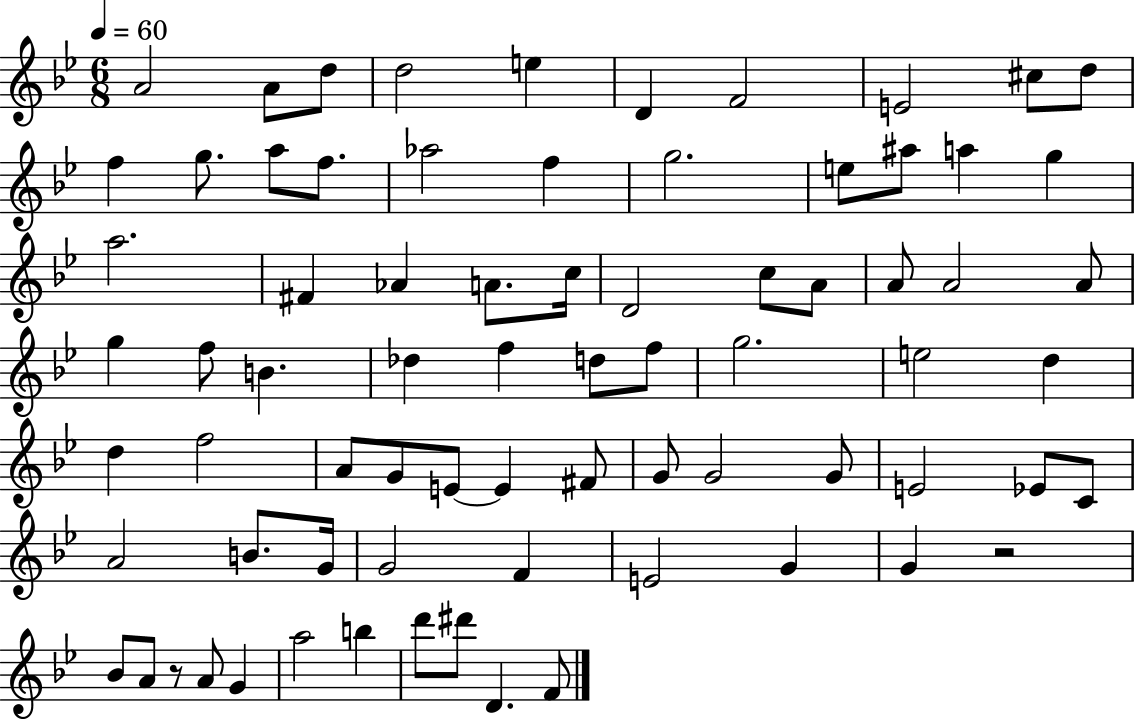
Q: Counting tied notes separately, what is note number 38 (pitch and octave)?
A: D5